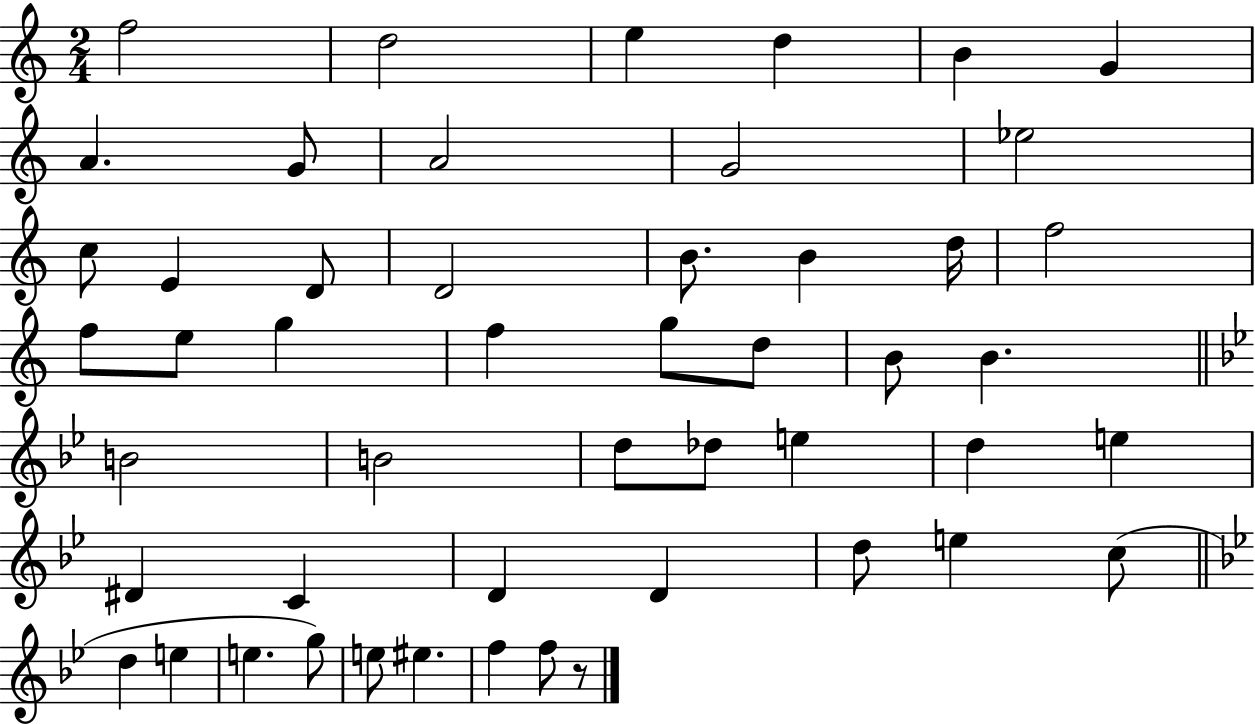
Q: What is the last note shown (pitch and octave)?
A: F5